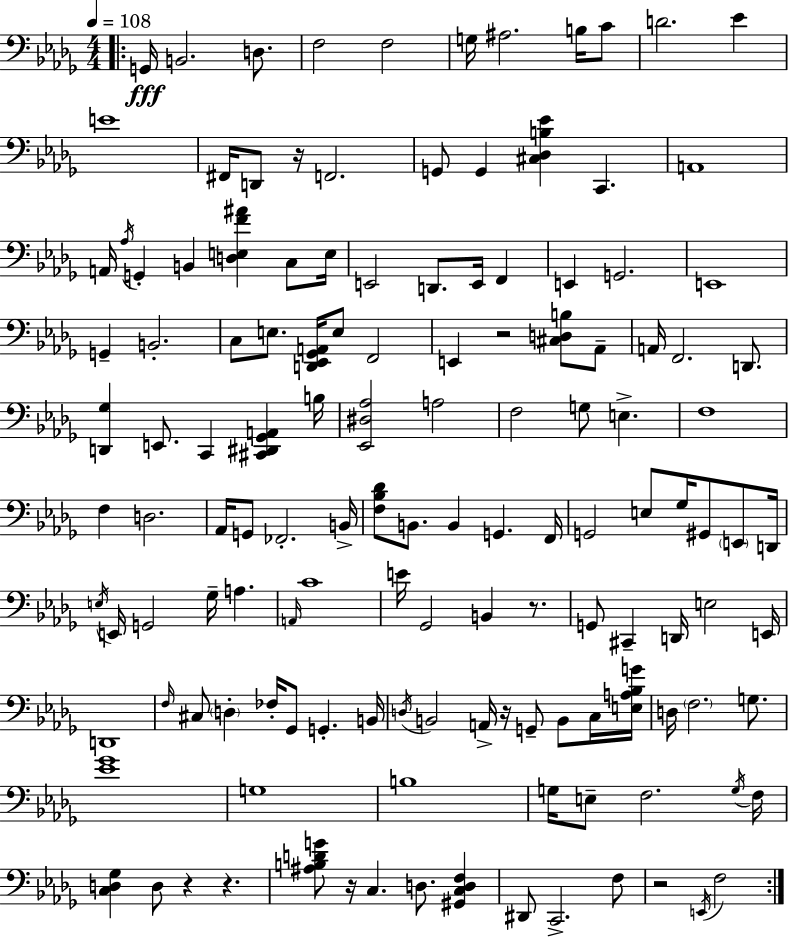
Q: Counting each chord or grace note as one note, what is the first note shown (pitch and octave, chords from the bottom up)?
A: G2